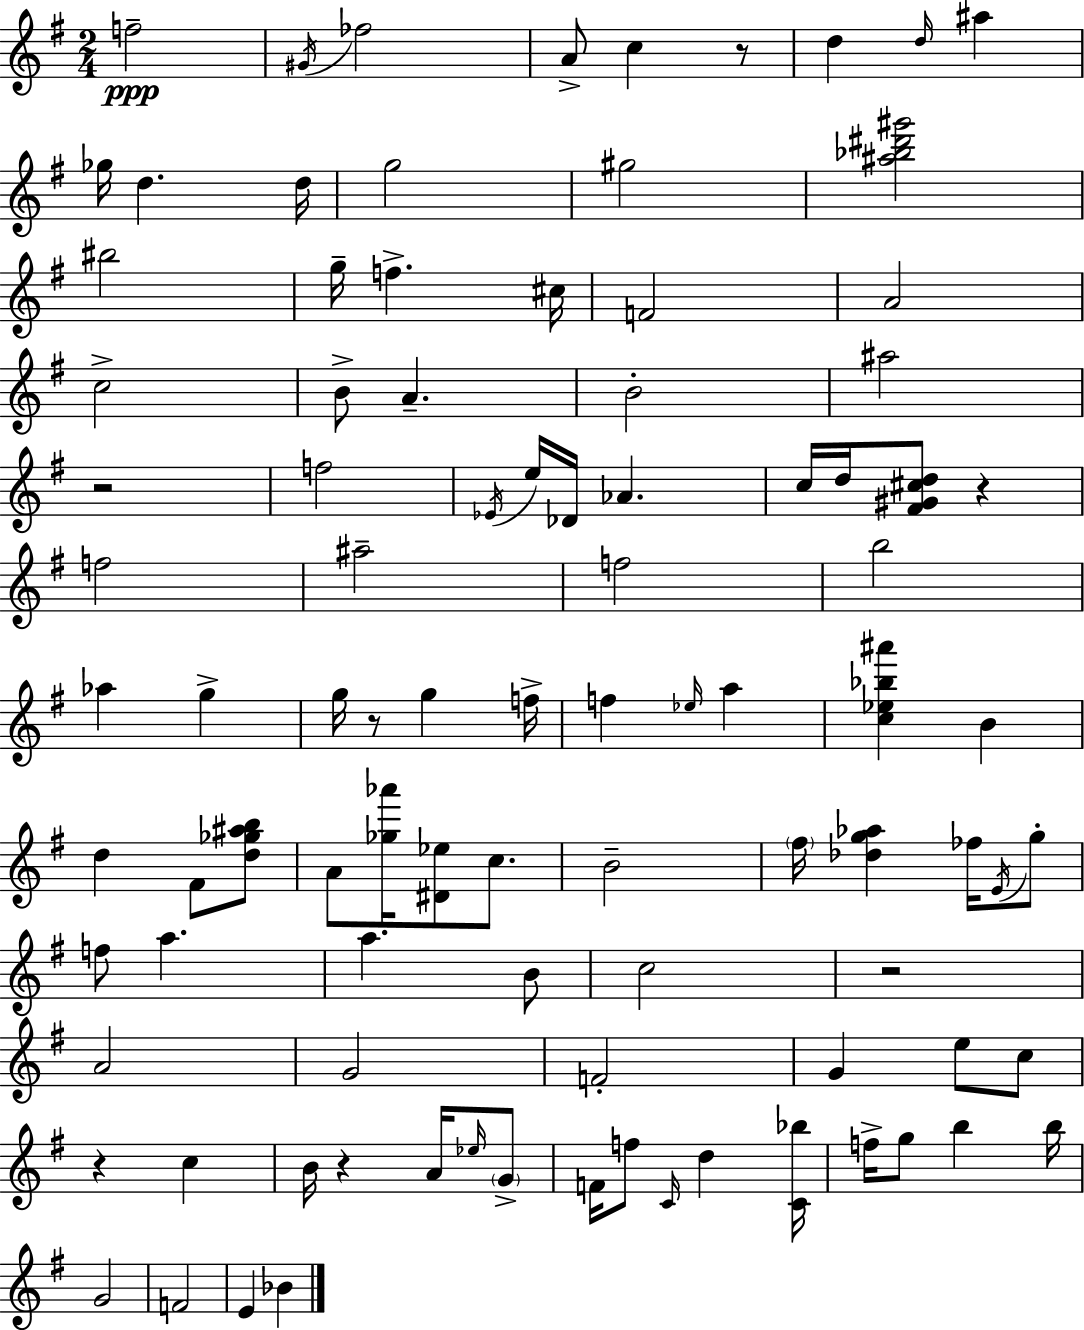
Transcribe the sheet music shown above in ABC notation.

X:1
T:
M:2/4
L:1/8
K:G
!ppp!!tenuto!=f4 | {/^G/2} _f4 | !accent!A c2 z | d2 {d/2} ^a2 |
_g/2 d3 d/2 | g4 | ^g4 | [^a_b^d'^g']4 |
^b4 | !tenuto!g/2 !accent!=f3 ^c/2 | =F4 | A4 |
!accent!c4 | !accent!B !tenuto!A3 | .B4 | ^a4 |
z4 | =f4 | {/_E/2} =e/2 _D/2 _A3 | c/2 d/2 [F^G^cd] z2 |
=f4 | !tenuto!^a4 | =f4 | b4 |
_a2 !accent!g2 | g/2 z g2 !accent!=f/2 | =f2 {_e/2} a2 | [c_e_b^a']2 =B2 |
d2 F [d_g^ab] | A [_g_a']/2 [^D_e] c3/2 | !tenuto!B4 | f/2 [_dg_a]2 _f/2 {/E/2} .g |
=f a3 | a3 B | c4 | z4 |
A4 | G4 | .=F4 | G2 e c |
z2 c2 | B/2 z2 A/2 {_e/2} !accent!G | =F/2 =f {C/2} d2 [C_b]/2 | !accent!=f/2 g b2 b/2 |
G4 | =F4 | E2 _B2 |]